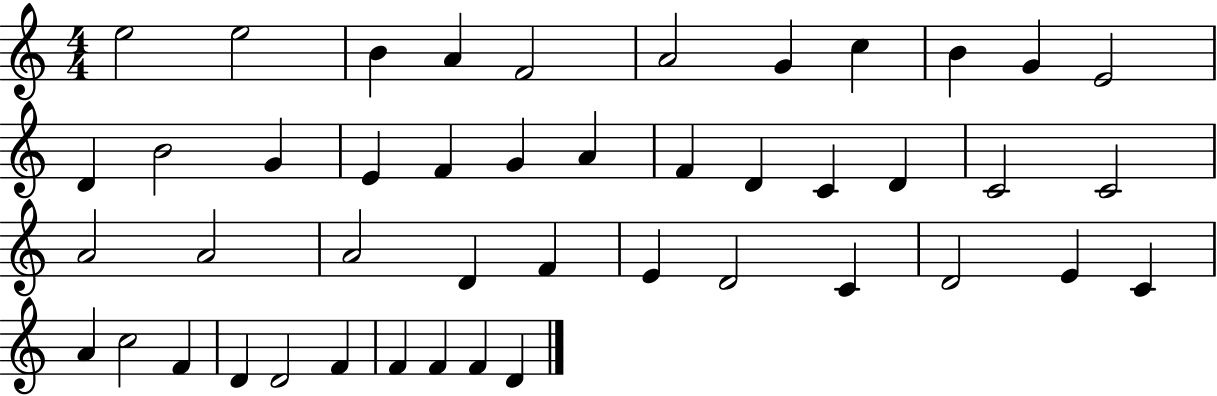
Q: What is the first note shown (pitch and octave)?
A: E5